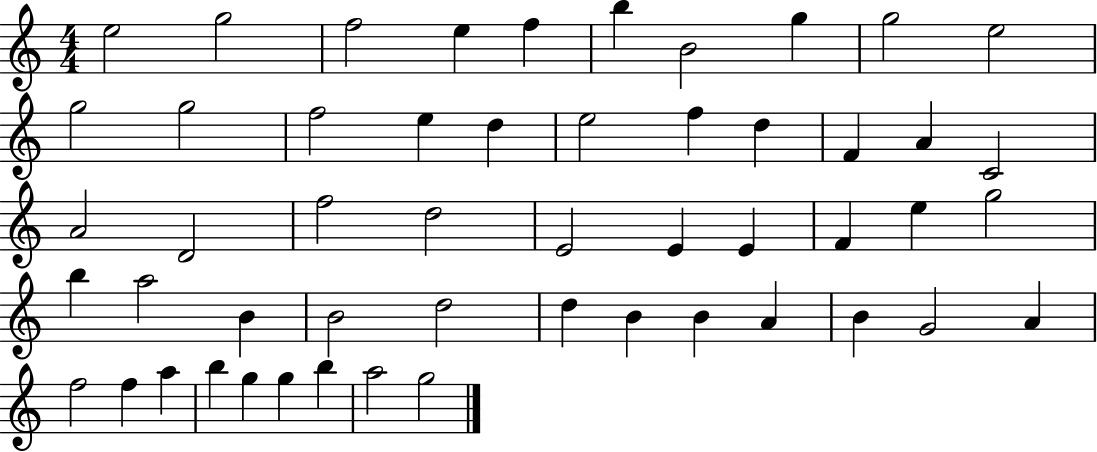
{
  \clef treble
  \numericTimeSignature
  \time 4/4
  \key c \major
  e''2 g''2 | f''2 e''4 f''4 | b''4 b'2 g''4 | g''2 e''2 | \break g''2 g''2 | f''2 e''4 d''4 | e''2 f''4 d''4 | f'4 a'4 c'2 | \break a'2 d'2 | f''2 d''2 | e'2 e'4 e'4 | f'4 e''4 g''2 | \break b''4 a''2 b'4 | b'2 d''2 | d''4 b'4 b'4 a'4 | b'4 g'2 a'4 | \break f''2 f''4 a''4 | b''4 g''4 g''4 b''4 | a''2 g''2 | \bar "|."
}